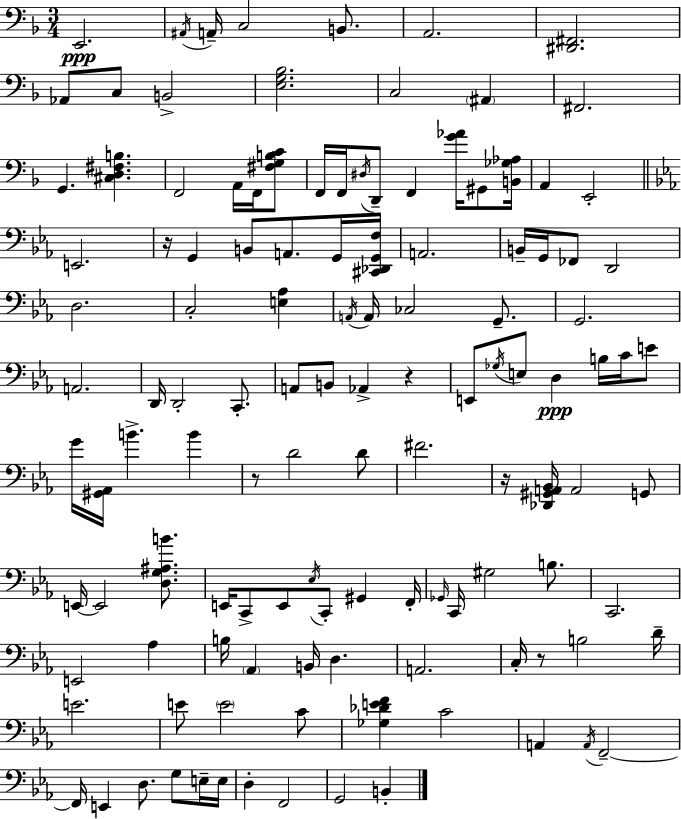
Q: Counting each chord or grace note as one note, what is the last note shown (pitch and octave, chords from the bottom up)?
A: B2